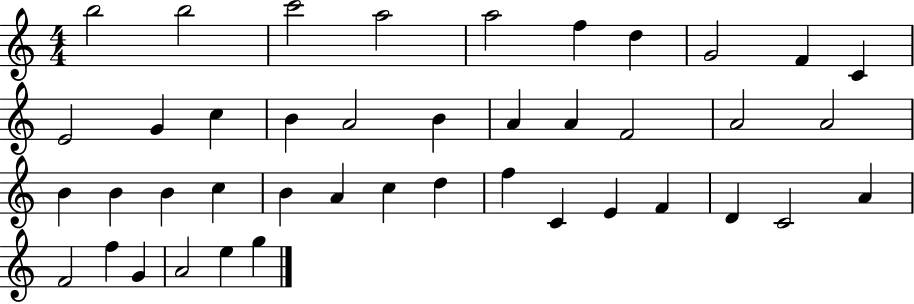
X:1
T:
M:4/4
L:1/8
K:C
b4 b4 | c'4 a4 | a4 f2 d2 | G4 F2 C2 |
E4 G2 c2 | B2 A4 B2 | A2 A2 F4 | A4 A4 |
B2 B2 B2 c2 | B2 A2 c2 d2 | f2 C2 E2 F2 | D2 C4 A2 |
F4 f2 G2 | A4 e2 g2 |]